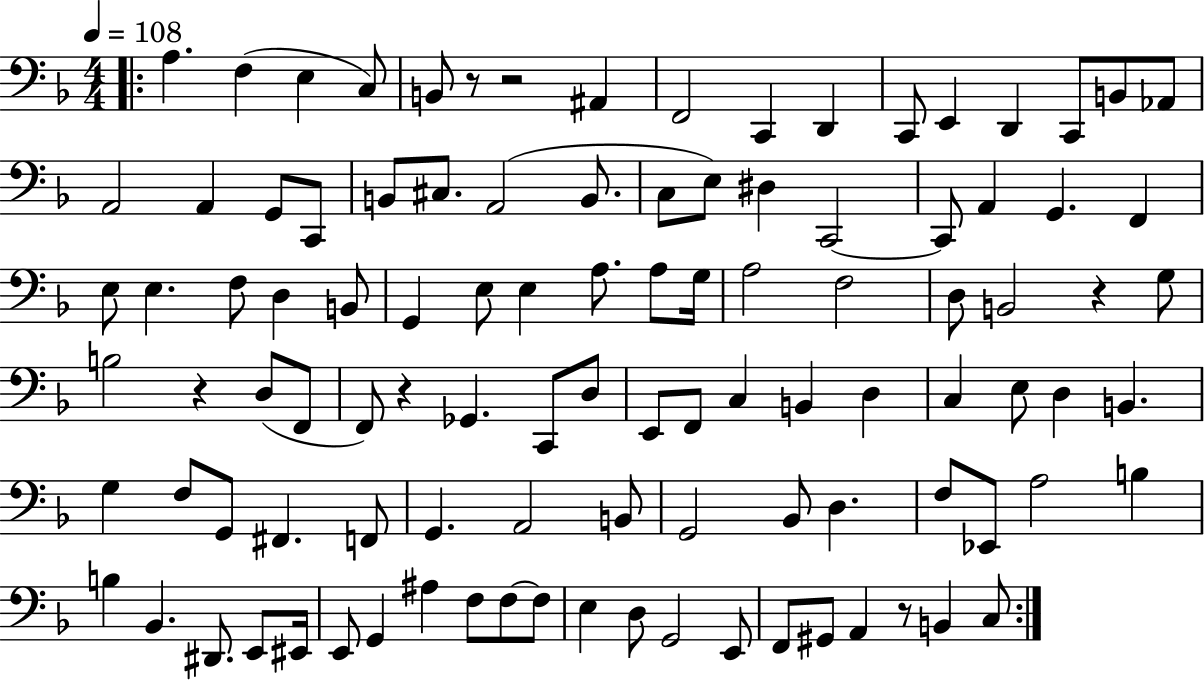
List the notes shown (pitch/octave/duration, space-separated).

A3/q. F3/q E3/q C3/e B2/e R/e R/h A#2/q F2/h C2/q D2/q C2/e E2/q D2/q C2/e B2/e Ab2/e A2/h A2/q G2/e C2/e B2/e C#3/e. A2/h B2/e. C3/e E3/e D#3/q C2/h C2/e A2/q G2/q. F2/q E3/e E3/q. F3/e D3/q B2/e G2/q E3/e E3/q A3/e. A3/e G3/s A3/h F3/h D3/e B2/h R/q G3/e B3/h R/q D3/e F2/e F2/e R/q Gb2/q. C2/e D3/e E2/e F2/e C3/q B2/q D3/q C3/q E3/e D3/q B2/q. G3/q F3/e G2/e F#2/q. F2/e G2/q. A2/h B2/e G2/h Bb2/e D3/q. F3/e Eb2/e A3/h B3/q B3/q Bb2/q. D#2/e. E2/e E#2/s E2/e G2/q A#3/q F3/e F3/e F3/e E3/q D3/e G2/h E2/e F2/e G#2/e A2/q R/e B2/q C3/e